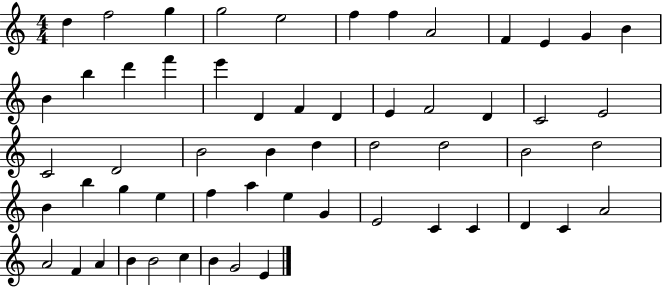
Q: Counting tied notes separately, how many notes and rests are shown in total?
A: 57